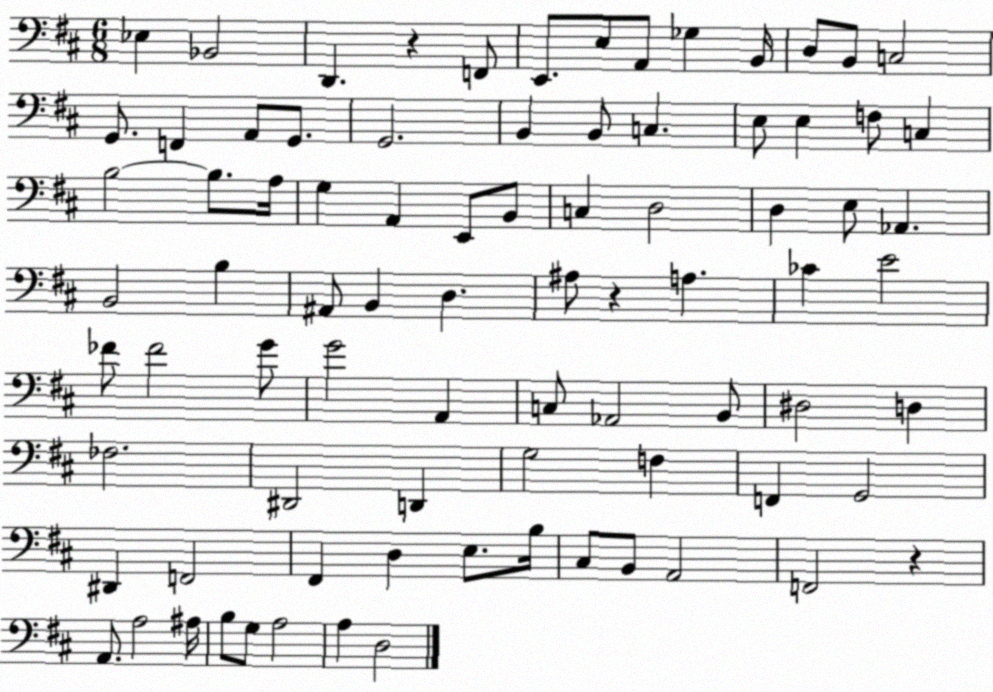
X:1
T:
M:6/8
L:1/8
K:D clef=bass
_E,2 _B,,4 | D,,3 z2 =F,, | E,,3/2 E, A,, _G,2 B,,/2 | D, B,, =C,4 |
G,,3/2 =F,,2 A,, G,,3/2 | G,,6 | B,,2 B,, =C,3 | E, E,2 =F, =C,2 |
B,4- B,3/2 A,/2 | G,2 A,,2 E,, B,, | =C,2 D,4 | D,2 E, _A,,3 |
B,,4 B,2 | ^A,, B,,2 D,3 | ^A, z2 =A,3 | _C2 E4 |
_F _F4 G | G4 A,,2 | =C, _A,,4 B,, | ^D,4 =D,2 |
_F,6 | ^D,,4 =D,,2 | G,4 =F,2 | =F,,2 G,,4 |
^D,,2 =F,,4 | F,,2 D,2 E,3/2 B,/2 | C, B,, A,,4 | =F,,4 z2 |
A,,3/2 A,4 ^A,/2 | B, G, A,4 | A,2 D,4 |]